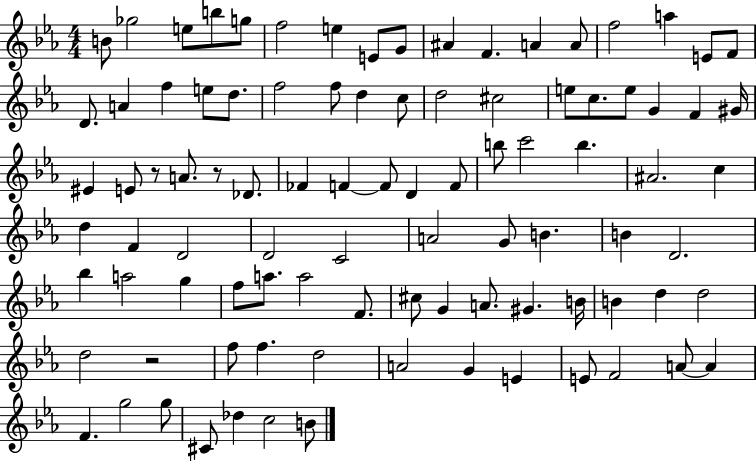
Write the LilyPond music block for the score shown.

{
  \clef treble
  \numericTimeSignature
  \time 4/4
  \key ees \major
  b'8 ges''2 e''8 b''8 g''8 | f''2 e''4 e'8 g'8 | ais'4 f'4. a'4 a'8 | f''2 a''4 e'8 f'8 | \break d'8. a'4 f''4 e''8 d''8. | f''2 f''8 d''4 c''8 | d''2 cis''2 | e''8 c''8. e''8 g'4 f'4 gis'16 | \break eis'4 e'8 r8 a'8. r8 des'8. | fes'4 f'4~ f'8 d'4 f'8 | b''8 c'''2 b''4. | ais'2. c''4 | \break d''4 f'4 d'2 | d'2 c'2 | a'2 g'8 b'4. | b'4 d'2. | \break bes''4 a''2 g''4 | f''8 a''8. a''2 f'8. | cis''8 g'4 a'8. gis'4. b'16 | b'4 d''4 d''2 | \break d''2 r2 | f''8 f''4. d''2 | a'2 g'4 e'4 | e'8 f'2 a'8~ a'4 | \break f'4. g''2 g''8 | cis'8 des''4 c''2 b'8 | \bar "|."
}